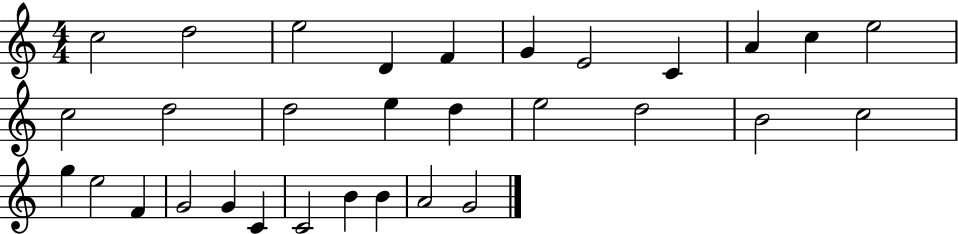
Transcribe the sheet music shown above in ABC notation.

X:1
T:
M:4/4
L:1/8
K:C
c4 d4 | e4 D2 F2 | G2 E4 C2 | A2 c2 e4 |
c4 d4 | d4 e2 d2 | e4 d4 | B4 c4 |
g2 e4 F2 | G4 G2 C2 | C4 B2 B2 | A4 G4 |]